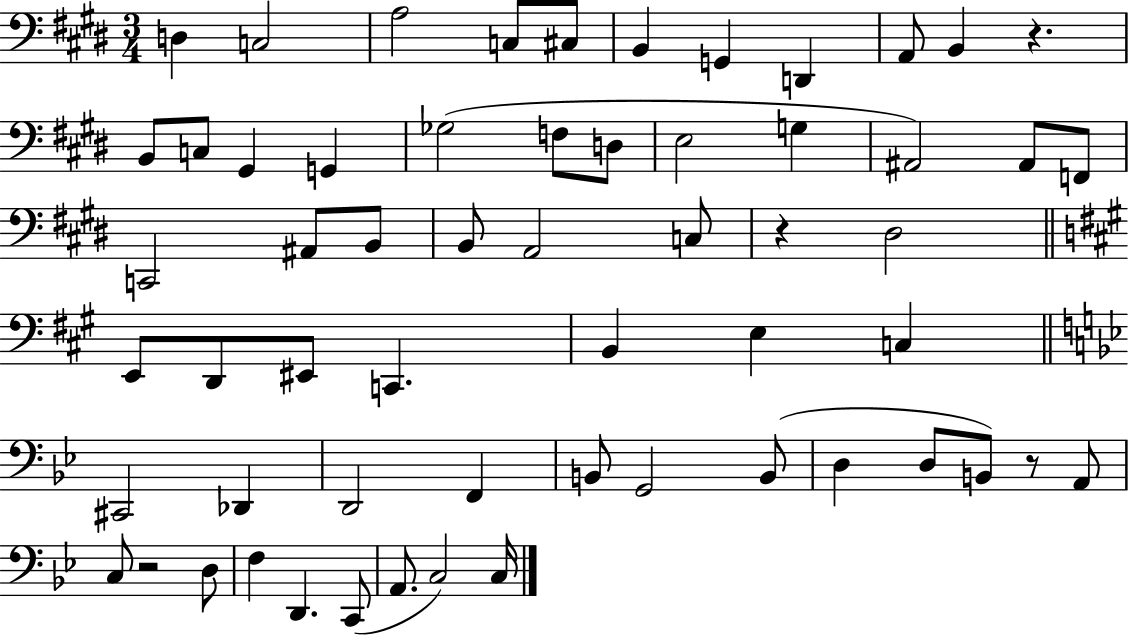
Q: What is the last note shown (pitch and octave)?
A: C3